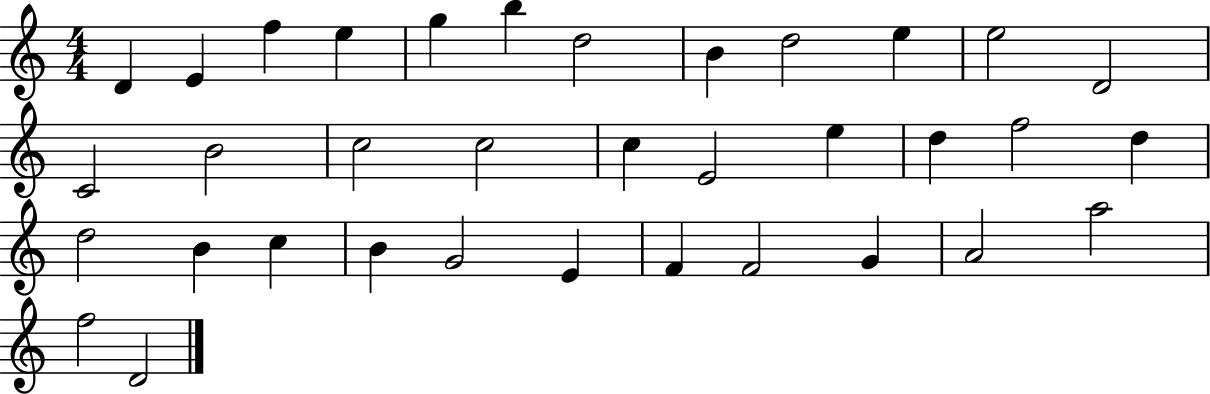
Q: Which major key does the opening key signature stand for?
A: C major